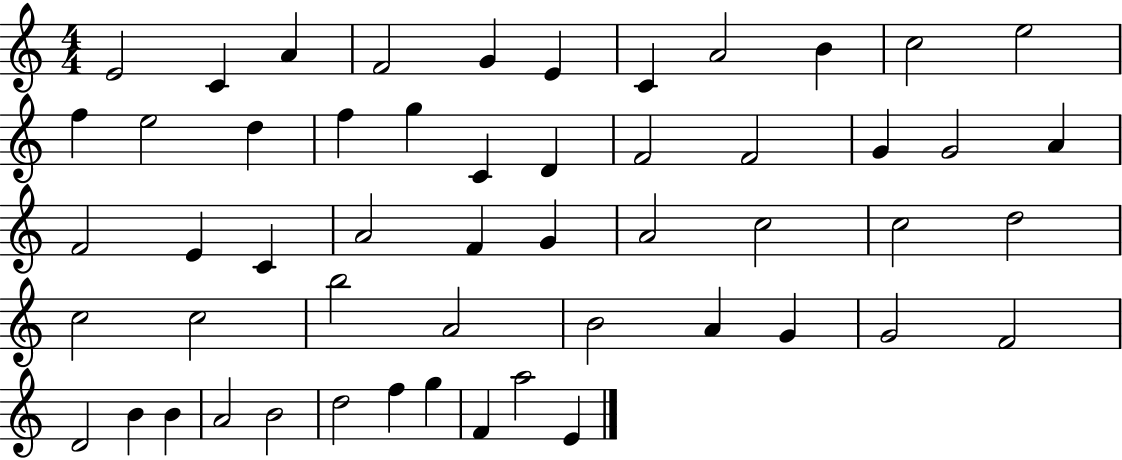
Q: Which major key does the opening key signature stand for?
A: C major